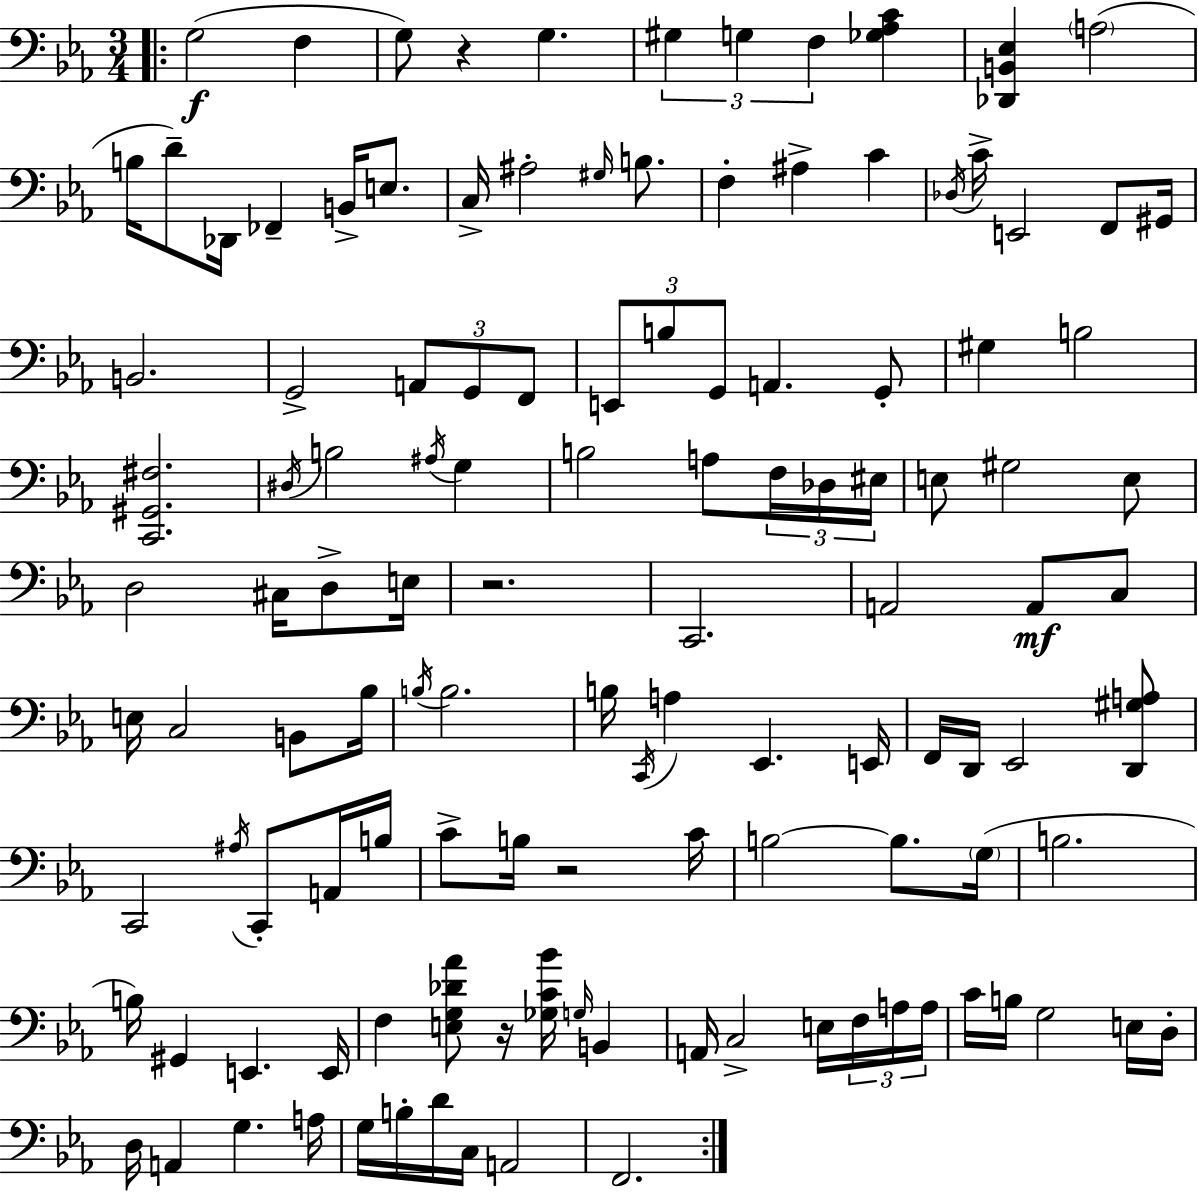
{
  \clef bass
  \numericTimeSignature
  \time 3/4
  \key ees \major
  \repeat volta 2 { \bar ".|:" g2(\f f4 | g8) r4 g4. | \tuplet 3/2 { gis4 g4 f4 } <ges aes c'>4 | <des, b, ees>4 \parenthesize a2( | \break b16 d'8--) des,16 fes,4-- b,16-> e8. | c16-> ais2-. \grace { gis16 } b8. | f4-. ais4-> c'4 | \acciaccatura { des16 } c'16-> e,2 f,8 gis,16 | \break b,2. | g,2-> \tuplet 3/2 { a,8 g,8 f,8 } | \tuplet 3/2 { e,8 b8 g,8 } a,4. g,8-. | gis4 b2 | \break <c, gis, fis>2. | \acciaccatura { dis16 } b2 \acciaccatura { ais16 } g4 | b2 a8 \tuplet 3/2 { f16 des16 eis16 } | e8 gis2 e8 | \break d2 cis16 d8-> e16 | r2. | c,2. | a,2 a,8\mf c8 | \break e16 c2 b,8 bes16 | \acciaccatura { b16 } b2. | b16 \acciaccatura { c,16 } a4 ees,4. e,16 | f,16 d,16 ees,2 <d, gis a>8 | \break c,2 \acciaccatura { ais16 } c,8-. a,16 b16 | c'8-> b16 r2 c'16 | b2~ b8. \parenthesize g16( | b2. | \break b16) gis,4 e,4. e,16 | f4 <e g des' aes'>8 r16 <ges c' bes'>16 \grace { g16 } b,4 | a,16 c2-> e16 \tuplet 3/2 { f16 a16 a16 } | c'16 b16 g2 e16 d16-. | \break d16 a,4 g4. a16 | g16 b16-. d'16 c16 a,2 | f,2. | }
}